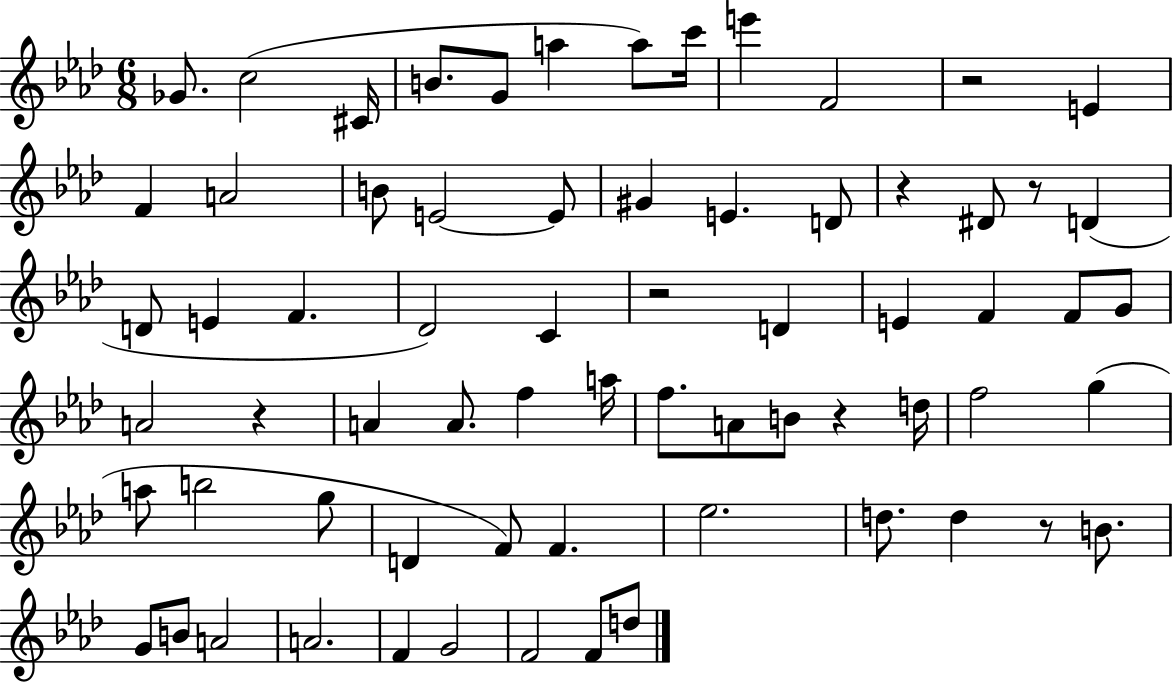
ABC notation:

X:1
T:
M:6/8
L:1/8
K:Ab
_G3/2 (c4 ^C/2 | =B3/2 G =a2 =a) c'/2 | =e'2 F4 | z4 =E2 |
F2 =A4 | =B =E4- =E | ^G2 =E3 =D | z2 ^D z (=D2 |
=D =E2 F3 | D4) C2 | z4 =D2 | =E2 F2 F G |
=A4 z2 | =A2 =A3/2 f2 =a/2 | f3/2 =A =B z2 =d/2 | f4 (g2 |
=a =b4 g | =D2 F) F3 | e6 | =d3/2 =d2 z =B3/2 |
G =B =A4 | =A6 | F2 G4 | F4 F =d |]